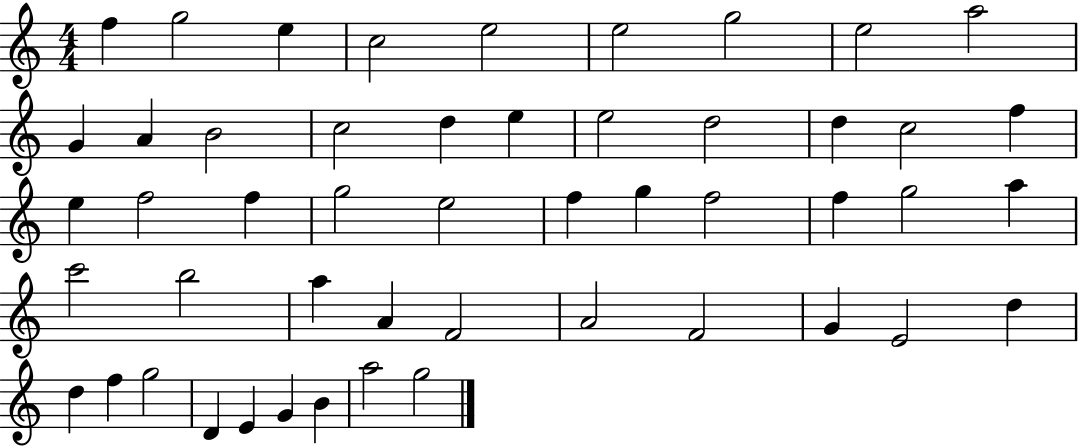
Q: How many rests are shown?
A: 0